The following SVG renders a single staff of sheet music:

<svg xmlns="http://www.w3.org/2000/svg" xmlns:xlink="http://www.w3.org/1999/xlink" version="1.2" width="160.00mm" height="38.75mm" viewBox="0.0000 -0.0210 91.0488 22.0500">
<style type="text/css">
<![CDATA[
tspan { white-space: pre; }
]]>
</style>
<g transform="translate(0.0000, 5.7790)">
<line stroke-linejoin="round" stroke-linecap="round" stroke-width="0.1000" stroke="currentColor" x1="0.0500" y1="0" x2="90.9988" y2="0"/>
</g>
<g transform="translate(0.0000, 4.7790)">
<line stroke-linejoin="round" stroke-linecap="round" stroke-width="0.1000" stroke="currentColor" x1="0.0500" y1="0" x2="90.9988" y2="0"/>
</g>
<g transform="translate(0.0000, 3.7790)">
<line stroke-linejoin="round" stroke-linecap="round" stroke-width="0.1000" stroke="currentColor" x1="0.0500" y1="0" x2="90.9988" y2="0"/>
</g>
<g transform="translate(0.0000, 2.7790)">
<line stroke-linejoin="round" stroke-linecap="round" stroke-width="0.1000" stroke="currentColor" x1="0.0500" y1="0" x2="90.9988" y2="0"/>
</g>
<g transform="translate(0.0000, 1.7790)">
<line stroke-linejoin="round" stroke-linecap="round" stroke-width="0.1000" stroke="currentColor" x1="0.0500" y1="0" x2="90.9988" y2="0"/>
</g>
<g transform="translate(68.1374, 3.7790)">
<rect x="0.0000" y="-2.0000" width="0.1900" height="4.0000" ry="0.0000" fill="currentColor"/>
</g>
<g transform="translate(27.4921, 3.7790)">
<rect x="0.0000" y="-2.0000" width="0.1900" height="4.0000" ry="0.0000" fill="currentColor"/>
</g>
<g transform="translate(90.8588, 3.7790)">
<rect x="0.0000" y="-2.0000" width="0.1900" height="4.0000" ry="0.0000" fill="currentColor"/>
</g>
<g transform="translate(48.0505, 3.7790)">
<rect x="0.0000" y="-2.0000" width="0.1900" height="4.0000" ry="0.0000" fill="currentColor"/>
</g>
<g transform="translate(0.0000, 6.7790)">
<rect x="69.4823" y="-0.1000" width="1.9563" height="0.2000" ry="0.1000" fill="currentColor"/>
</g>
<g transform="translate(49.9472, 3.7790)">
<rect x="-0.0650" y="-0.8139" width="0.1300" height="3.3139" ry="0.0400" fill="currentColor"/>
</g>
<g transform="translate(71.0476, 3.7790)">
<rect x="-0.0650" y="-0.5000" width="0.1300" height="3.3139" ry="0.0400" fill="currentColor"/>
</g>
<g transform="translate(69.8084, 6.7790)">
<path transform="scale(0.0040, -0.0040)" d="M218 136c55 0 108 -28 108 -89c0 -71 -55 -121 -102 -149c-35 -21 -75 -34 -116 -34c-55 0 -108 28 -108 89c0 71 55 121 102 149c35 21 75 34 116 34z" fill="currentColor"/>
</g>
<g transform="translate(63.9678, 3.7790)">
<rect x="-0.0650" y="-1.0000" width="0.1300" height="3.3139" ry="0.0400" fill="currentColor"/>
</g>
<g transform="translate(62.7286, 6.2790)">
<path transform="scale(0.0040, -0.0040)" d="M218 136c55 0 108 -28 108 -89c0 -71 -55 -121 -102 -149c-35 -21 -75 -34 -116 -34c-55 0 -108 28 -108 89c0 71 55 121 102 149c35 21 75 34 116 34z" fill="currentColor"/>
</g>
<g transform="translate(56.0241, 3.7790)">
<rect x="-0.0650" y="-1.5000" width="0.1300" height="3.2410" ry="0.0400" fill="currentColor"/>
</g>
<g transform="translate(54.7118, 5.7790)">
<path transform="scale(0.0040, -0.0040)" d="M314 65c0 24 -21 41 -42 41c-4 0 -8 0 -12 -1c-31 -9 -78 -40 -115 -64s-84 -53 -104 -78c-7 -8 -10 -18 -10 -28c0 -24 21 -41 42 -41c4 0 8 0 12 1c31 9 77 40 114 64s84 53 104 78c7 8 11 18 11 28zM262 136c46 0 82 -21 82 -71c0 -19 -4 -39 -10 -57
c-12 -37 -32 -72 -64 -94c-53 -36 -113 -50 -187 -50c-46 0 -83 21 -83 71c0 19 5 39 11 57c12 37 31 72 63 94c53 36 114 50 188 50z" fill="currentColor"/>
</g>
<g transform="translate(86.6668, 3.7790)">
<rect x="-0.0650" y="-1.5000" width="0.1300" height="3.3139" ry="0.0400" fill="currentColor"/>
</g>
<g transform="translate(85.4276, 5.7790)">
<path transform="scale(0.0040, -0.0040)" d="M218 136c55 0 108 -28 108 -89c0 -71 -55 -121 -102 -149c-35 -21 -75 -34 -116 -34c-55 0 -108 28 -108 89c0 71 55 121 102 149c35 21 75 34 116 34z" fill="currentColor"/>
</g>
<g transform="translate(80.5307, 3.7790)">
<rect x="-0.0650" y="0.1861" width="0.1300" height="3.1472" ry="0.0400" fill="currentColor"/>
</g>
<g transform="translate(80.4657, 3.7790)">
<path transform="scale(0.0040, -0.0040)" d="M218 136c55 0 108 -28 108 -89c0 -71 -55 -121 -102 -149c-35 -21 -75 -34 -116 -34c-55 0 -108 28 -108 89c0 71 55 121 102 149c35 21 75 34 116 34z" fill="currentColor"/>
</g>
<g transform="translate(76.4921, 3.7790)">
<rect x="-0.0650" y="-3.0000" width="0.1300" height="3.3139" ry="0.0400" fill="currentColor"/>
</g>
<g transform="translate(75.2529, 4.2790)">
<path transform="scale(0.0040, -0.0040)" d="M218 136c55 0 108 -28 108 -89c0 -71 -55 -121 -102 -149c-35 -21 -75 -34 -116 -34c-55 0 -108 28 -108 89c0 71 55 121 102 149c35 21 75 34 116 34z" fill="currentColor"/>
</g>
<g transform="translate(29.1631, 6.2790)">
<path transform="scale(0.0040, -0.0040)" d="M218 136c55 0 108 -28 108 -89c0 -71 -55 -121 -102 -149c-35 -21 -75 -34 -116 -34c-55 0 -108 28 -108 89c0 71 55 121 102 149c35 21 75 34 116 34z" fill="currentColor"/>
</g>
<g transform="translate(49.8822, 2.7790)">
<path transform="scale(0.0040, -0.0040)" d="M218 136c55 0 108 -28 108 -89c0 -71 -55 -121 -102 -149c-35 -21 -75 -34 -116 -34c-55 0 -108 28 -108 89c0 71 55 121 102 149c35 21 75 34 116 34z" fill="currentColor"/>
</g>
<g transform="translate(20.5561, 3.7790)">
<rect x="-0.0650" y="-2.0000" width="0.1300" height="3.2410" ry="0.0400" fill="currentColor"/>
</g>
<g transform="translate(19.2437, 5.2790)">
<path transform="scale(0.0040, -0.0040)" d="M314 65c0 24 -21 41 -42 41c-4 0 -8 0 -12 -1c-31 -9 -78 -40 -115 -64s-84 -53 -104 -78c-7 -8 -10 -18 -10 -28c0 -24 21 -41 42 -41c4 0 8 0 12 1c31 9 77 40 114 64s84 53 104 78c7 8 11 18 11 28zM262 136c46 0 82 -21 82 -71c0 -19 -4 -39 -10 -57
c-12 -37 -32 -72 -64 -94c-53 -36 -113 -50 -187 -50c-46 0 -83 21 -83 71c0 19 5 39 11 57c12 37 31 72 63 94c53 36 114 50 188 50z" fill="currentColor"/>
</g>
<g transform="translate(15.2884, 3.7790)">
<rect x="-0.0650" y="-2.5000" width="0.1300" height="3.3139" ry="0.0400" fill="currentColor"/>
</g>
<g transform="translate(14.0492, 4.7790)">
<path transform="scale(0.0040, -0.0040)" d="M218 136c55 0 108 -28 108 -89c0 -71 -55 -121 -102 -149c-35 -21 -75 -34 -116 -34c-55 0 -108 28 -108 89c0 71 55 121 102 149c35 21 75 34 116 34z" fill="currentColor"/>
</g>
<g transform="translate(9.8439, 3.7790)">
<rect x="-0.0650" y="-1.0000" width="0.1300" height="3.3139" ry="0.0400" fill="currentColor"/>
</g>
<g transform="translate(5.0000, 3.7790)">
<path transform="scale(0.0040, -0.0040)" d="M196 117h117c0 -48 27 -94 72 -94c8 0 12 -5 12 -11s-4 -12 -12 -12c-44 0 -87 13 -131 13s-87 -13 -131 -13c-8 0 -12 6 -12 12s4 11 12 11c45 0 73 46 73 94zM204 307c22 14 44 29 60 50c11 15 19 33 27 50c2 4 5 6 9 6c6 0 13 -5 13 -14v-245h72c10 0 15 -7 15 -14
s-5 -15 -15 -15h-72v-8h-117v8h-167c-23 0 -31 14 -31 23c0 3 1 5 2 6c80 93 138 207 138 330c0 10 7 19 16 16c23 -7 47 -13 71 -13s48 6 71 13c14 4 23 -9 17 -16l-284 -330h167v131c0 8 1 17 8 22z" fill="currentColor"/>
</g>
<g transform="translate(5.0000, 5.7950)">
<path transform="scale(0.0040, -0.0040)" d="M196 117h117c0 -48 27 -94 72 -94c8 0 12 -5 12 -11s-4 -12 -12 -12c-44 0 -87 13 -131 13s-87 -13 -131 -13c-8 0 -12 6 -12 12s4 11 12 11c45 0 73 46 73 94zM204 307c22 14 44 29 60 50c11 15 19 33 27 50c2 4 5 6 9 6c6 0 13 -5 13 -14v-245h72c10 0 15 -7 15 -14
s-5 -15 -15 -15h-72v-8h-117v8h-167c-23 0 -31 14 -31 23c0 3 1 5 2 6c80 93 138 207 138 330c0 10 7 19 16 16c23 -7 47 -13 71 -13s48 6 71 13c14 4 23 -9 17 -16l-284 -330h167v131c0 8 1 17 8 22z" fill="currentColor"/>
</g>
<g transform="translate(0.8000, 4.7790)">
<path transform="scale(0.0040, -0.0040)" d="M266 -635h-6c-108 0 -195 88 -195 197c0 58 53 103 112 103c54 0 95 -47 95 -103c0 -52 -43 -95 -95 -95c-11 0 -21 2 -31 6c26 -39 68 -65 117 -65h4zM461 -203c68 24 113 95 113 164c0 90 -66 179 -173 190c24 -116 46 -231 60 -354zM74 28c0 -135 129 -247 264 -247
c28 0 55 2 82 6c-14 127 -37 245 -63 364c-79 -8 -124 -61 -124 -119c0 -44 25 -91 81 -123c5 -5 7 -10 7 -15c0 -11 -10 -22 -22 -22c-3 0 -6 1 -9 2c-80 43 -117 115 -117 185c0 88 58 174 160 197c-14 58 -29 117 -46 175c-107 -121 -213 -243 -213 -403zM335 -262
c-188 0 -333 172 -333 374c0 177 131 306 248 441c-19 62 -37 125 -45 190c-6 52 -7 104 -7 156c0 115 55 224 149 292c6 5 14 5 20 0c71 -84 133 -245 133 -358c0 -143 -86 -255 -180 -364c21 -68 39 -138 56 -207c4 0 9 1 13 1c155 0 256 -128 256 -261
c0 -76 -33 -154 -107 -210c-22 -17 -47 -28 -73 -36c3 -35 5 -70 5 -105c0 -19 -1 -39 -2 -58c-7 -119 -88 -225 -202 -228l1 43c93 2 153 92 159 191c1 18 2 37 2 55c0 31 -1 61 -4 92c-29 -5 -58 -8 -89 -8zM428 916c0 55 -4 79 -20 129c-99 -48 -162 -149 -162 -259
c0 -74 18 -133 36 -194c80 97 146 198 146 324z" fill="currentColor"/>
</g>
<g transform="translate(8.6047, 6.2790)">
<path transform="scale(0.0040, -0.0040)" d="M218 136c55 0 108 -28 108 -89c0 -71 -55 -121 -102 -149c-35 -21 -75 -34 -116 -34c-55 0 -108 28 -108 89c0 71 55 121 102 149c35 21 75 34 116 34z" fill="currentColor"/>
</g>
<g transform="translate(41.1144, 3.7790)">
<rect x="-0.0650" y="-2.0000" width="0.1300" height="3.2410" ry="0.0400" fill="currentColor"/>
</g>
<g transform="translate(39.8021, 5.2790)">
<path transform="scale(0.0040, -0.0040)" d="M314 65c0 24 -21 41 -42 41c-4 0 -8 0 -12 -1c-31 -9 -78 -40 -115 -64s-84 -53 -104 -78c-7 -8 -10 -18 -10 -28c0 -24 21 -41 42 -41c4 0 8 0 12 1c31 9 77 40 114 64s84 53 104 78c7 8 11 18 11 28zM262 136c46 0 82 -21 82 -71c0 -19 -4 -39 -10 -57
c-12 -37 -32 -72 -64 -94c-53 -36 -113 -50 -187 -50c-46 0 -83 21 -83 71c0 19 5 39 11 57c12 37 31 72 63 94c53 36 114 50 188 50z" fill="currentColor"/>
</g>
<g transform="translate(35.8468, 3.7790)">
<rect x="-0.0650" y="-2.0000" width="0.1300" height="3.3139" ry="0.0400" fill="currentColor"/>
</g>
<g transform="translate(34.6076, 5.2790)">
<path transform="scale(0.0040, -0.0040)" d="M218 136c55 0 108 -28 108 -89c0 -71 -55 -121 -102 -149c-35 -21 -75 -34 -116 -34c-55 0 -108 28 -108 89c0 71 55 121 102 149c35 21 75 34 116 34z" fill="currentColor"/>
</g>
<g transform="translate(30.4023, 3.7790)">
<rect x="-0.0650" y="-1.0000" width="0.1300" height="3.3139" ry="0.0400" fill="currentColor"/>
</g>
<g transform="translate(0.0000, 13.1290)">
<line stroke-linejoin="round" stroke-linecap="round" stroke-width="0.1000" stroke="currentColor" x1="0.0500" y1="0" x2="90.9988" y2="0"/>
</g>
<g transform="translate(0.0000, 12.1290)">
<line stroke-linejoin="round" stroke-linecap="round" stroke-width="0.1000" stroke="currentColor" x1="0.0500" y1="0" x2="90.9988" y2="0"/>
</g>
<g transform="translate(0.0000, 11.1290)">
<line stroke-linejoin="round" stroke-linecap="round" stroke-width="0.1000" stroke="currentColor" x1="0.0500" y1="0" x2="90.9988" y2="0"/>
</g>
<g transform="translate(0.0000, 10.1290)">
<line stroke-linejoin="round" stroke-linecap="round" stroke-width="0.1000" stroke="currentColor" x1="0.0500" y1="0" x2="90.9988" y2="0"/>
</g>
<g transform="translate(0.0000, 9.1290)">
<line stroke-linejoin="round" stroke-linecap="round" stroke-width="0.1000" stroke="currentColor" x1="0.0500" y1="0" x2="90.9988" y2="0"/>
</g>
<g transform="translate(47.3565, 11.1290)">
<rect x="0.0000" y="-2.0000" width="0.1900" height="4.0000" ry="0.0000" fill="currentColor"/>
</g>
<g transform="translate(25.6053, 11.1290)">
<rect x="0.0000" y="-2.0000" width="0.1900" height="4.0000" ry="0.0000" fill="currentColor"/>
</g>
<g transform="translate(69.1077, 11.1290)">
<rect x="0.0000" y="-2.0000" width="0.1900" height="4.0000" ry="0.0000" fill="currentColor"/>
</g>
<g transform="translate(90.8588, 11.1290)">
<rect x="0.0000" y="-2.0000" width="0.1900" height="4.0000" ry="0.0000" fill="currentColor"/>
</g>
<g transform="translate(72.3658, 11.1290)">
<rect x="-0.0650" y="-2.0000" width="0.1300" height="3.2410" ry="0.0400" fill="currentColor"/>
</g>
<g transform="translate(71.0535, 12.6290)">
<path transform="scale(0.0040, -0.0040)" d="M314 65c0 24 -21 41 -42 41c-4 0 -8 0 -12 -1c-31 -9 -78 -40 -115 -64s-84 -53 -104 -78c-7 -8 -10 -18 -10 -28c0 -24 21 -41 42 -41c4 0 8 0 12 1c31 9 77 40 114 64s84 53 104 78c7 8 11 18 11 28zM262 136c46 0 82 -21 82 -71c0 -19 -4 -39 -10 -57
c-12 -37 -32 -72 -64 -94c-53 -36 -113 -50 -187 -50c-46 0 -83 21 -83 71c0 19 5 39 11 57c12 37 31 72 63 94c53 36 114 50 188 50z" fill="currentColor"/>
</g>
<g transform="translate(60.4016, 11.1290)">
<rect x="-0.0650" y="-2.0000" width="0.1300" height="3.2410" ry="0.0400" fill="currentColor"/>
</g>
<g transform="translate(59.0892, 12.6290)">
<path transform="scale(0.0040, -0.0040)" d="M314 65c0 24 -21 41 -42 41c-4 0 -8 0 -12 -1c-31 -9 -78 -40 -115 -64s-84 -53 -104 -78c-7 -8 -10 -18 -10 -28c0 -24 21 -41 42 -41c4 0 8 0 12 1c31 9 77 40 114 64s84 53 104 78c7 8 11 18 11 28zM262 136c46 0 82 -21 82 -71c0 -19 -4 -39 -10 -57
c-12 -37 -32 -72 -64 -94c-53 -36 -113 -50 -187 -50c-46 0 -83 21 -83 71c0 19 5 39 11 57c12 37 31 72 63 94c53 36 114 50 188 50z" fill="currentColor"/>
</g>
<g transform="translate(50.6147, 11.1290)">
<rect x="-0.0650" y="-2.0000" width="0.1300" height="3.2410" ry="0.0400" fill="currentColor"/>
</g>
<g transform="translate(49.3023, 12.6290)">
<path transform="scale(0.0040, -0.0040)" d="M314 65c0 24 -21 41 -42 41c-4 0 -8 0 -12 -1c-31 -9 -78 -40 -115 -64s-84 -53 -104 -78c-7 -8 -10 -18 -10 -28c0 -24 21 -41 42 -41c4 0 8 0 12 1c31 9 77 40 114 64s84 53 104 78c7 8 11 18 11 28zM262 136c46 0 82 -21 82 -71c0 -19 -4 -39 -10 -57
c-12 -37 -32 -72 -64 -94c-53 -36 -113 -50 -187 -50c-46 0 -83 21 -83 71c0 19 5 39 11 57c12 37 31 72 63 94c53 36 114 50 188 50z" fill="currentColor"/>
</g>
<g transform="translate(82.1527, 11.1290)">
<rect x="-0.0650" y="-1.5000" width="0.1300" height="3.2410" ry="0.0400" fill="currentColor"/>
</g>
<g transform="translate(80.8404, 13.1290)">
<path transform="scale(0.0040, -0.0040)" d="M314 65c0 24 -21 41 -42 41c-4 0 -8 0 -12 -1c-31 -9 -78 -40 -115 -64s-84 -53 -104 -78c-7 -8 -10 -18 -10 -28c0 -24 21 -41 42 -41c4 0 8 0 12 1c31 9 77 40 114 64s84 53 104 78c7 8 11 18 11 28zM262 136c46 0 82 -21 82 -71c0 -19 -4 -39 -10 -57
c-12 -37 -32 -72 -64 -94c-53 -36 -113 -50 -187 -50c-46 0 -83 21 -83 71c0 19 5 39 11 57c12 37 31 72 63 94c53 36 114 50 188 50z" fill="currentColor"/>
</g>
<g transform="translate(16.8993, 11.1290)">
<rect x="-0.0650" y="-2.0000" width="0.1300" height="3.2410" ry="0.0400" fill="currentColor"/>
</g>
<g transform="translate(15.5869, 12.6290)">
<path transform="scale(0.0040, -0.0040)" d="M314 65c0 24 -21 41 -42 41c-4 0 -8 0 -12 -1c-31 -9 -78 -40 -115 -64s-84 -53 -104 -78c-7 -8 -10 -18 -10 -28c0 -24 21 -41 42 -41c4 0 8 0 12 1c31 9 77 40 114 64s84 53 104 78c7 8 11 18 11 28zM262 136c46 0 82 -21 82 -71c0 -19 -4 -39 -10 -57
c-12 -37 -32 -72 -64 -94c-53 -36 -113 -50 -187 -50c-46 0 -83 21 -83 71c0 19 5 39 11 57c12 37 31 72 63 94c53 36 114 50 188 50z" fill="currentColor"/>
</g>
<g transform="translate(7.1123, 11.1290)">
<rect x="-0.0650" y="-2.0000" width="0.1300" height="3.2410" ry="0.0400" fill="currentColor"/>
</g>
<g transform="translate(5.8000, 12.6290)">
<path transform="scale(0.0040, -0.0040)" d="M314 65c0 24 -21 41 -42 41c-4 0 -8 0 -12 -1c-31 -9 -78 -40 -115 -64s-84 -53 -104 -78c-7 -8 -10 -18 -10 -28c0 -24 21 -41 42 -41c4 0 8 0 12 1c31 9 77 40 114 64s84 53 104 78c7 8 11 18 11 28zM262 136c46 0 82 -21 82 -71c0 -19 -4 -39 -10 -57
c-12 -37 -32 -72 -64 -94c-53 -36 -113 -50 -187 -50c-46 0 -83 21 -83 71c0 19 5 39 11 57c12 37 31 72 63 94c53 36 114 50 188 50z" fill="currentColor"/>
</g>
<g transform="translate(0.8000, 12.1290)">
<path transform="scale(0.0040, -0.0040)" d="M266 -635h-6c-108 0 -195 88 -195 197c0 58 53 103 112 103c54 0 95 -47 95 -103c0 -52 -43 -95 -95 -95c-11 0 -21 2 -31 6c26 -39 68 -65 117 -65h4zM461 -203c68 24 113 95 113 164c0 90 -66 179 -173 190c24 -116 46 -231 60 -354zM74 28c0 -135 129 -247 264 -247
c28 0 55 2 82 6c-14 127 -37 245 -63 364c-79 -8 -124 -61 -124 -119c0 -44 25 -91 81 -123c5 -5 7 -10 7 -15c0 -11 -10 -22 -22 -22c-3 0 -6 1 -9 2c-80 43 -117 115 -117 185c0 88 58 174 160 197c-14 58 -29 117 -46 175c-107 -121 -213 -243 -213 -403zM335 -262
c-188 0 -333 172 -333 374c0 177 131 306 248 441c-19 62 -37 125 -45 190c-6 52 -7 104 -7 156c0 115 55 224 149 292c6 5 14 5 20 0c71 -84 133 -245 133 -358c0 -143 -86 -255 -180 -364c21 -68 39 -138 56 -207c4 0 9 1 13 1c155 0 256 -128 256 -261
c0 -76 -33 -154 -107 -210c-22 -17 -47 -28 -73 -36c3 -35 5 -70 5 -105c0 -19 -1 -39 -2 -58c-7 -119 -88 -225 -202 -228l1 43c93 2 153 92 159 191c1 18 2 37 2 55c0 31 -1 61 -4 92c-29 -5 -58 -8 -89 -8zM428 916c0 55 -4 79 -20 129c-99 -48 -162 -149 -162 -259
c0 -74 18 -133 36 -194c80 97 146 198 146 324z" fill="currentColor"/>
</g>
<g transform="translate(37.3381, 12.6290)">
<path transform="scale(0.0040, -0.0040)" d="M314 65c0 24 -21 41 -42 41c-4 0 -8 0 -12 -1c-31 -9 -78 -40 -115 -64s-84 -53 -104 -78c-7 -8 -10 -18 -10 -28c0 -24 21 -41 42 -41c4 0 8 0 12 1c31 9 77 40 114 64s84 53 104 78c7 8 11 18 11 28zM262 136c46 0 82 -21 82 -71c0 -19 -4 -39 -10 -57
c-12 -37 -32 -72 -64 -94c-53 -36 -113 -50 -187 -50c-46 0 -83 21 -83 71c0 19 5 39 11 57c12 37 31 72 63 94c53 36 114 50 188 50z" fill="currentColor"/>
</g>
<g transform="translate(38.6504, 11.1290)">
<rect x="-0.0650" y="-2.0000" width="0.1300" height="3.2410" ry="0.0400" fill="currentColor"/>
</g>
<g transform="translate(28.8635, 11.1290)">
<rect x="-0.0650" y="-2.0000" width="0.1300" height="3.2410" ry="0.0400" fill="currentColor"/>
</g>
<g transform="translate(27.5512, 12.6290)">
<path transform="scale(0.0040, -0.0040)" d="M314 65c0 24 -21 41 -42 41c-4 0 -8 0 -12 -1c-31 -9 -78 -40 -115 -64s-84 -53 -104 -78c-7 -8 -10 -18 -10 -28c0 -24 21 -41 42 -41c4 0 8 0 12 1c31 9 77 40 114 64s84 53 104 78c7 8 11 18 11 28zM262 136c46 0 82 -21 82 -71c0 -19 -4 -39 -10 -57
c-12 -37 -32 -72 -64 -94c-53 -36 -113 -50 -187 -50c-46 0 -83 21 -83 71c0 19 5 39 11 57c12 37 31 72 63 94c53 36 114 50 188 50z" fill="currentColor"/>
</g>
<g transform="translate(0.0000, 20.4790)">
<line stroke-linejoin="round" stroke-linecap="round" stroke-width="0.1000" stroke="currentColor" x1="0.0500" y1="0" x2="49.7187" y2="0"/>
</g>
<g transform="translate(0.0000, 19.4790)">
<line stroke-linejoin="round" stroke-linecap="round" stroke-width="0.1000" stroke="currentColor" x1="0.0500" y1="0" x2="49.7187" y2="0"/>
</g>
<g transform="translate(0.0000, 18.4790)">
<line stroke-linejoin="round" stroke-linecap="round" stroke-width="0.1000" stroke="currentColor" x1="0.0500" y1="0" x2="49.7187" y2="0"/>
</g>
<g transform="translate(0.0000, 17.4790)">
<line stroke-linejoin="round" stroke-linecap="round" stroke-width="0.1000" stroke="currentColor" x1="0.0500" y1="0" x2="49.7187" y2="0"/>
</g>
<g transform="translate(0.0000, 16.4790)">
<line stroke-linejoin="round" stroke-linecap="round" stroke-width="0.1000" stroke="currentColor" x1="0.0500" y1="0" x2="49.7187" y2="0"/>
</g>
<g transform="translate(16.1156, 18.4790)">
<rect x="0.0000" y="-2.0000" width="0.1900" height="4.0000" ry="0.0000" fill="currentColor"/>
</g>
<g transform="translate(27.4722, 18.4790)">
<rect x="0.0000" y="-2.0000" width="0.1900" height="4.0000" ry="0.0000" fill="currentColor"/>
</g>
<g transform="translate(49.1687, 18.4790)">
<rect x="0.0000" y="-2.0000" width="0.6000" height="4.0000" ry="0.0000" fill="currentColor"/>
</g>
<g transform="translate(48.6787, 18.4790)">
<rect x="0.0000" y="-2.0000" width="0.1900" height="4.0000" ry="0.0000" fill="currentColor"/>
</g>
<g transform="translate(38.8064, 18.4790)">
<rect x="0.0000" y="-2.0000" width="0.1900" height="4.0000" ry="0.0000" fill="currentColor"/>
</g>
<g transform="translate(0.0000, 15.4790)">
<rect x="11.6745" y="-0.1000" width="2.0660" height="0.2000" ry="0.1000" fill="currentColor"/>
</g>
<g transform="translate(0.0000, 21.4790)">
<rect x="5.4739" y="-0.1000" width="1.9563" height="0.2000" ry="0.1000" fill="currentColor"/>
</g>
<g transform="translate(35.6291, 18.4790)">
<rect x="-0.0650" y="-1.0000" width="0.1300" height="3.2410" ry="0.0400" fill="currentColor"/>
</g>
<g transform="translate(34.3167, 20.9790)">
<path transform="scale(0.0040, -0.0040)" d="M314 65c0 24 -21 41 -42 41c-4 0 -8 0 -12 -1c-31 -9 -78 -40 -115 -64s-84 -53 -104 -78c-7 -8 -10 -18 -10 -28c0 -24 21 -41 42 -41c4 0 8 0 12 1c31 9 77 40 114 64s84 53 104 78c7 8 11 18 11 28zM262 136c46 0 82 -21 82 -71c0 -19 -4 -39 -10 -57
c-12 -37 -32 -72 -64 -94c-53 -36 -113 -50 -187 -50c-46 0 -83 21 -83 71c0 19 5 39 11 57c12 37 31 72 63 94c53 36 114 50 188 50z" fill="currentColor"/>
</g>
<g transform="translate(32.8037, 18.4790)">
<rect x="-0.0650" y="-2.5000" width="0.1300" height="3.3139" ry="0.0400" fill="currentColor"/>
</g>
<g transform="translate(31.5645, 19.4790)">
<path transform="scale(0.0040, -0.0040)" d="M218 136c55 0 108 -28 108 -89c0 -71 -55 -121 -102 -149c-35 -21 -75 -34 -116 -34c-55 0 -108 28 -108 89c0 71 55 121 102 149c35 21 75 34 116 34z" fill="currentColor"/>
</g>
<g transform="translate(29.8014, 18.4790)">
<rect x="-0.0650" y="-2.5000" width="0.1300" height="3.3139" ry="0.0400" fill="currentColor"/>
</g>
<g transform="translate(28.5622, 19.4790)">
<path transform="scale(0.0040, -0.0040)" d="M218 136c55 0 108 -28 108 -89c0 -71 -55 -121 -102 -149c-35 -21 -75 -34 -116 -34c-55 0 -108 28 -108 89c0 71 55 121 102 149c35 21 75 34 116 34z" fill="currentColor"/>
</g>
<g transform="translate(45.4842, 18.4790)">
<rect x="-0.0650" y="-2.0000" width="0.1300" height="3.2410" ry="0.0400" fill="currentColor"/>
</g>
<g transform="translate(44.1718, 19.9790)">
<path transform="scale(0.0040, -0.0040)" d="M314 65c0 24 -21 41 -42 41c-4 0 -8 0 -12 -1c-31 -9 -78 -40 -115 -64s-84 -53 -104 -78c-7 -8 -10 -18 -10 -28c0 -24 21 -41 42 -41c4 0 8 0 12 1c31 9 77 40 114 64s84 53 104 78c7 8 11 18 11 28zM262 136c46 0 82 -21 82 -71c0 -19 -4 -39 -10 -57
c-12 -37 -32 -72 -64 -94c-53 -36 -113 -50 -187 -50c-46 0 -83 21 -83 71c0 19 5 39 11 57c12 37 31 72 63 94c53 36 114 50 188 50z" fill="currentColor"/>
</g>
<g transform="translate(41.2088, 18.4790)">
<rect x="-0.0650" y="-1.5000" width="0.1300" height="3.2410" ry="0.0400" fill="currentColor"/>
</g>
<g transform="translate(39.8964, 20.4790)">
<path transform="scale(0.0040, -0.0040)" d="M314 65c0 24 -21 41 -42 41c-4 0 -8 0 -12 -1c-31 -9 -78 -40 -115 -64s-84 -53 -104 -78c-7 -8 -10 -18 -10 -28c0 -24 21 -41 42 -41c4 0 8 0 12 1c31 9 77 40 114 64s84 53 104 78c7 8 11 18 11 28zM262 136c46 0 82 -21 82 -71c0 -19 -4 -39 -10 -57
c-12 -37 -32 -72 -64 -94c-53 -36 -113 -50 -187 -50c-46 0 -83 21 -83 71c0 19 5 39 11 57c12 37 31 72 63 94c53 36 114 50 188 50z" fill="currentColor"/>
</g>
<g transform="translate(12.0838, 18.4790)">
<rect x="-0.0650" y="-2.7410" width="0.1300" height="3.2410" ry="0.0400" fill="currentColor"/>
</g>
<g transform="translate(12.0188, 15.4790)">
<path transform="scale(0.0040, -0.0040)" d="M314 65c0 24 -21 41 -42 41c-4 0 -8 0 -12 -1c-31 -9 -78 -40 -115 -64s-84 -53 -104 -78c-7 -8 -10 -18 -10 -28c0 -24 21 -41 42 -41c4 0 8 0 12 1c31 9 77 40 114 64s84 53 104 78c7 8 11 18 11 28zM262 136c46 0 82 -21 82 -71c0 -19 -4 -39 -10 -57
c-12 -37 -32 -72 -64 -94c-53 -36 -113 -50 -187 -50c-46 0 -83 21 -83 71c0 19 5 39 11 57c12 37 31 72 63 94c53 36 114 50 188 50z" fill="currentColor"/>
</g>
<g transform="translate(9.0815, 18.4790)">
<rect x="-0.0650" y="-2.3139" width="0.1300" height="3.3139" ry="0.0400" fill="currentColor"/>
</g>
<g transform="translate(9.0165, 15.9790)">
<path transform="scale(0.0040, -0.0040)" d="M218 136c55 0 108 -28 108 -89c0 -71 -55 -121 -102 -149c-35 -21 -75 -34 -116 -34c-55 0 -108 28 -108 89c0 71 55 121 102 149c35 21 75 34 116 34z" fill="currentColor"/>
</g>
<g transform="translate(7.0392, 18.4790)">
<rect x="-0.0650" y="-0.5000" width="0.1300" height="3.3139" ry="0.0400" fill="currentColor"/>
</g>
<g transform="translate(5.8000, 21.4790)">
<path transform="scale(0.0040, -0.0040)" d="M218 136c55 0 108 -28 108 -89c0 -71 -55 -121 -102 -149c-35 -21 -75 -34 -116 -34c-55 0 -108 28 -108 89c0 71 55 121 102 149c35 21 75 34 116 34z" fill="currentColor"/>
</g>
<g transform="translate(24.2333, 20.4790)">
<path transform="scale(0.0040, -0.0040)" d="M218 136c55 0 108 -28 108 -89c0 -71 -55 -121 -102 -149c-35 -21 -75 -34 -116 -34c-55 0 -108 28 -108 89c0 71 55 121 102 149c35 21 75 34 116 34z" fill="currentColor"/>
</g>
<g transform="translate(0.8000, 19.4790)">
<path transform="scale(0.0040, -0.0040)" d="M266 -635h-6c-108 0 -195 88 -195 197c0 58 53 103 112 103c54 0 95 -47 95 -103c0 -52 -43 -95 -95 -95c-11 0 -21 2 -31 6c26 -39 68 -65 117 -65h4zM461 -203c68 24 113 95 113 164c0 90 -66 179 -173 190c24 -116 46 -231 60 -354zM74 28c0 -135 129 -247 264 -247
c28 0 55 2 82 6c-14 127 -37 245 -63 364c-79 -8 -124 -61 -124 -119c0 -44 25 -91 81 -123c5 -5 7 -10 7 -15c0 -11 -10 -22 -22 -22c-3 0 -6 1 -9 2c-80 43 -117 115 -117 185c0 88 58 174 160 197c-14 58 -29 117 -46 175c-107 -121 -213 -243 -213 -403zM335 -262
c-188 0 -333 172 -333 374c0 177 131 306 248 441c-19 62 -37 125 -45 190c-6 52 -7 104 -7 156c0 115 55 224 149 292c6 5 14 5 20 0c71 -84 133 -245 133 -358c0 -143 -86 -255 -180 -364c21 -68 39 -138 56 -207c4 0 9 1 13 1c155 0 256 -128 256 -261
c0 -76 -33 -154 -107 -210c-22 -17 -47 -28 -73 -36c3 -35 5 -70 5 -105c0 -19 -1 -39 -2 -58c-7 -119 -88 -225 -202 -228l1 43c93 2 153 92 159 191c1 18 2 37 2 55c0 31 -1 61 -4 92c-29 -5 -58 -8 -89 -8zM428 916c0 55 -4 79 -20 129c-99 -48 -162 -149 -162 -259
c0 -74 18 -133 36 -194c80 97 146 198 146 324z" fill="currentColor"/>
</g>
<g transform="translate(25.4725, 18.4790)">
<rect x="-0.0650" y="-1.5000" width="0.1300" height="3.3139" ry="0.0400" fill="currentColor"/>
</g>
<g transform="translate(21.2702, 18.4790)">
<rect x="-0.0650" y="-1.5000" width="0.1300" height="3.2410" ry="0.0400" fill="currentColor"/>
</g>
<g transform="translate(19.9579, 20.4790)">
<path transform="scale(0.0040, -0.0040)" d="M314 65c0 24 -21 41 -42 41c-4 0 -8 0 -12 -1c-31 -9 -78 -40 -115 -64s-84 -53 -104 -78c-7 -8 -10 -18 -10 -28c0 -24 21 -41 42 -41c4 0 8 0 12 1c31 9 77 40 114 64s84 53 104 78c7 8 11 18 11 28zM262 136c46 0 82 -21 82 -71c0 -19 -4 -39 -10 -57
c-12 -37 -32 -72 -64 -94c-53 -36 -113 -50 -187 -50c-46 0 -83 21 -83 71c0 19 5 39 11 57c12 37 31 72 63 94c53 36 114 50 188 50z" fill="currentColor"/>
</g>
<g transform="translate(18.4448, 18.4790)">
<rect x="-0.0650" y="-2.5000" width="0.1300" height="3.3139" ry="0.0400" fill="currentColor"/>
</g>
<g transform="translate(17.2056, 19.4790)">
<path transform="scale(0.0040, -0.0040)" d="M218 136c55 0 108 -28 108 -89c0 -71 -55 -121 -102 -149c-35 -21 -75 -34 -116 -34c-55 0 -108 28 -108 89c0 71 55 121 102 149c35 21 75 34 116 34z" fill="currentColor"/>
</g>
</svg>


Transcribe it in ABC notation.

X:1
T:
M:4/4
L:1/8
K:C
D2 G2 F4 | D2 F2 F4 | d2 E4 D2 | C2 A2 B2 E2 |
F4 F4 | F4 F4 | F4 F4 | F4 E4 |
C2 g2 a4 | G2 E4 E2 | G2 G2 D4 | E4 F4 |]